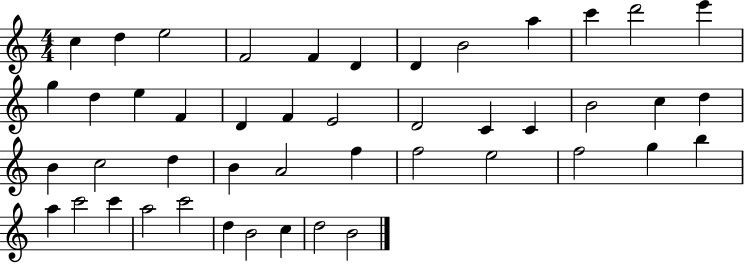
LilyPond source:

{
  \clef treble
  \numericTimeSignature
  \time 4/4
  \key c \major
  c''4 d''4 e''2 | f'2 f'4 d'4 | d'4 b'2 a''4 | c'''4 d'''2 e'''4 | \break g''4 d''4 e''4 f'4 | d'4 f'4 e'2 | d'2 c'4 c'4 | b'2 c''4 d''4 | \break b'4 c''2 d''4 | b'4 a'2 f''4 | f''2 e''2 | f''2 g''4 b''4 | \break a''4 c'''2 c'''4 | a''2 c'''2 | d''4 b'2 c''4 | d''2 b'2 | \break \bar "|."
}